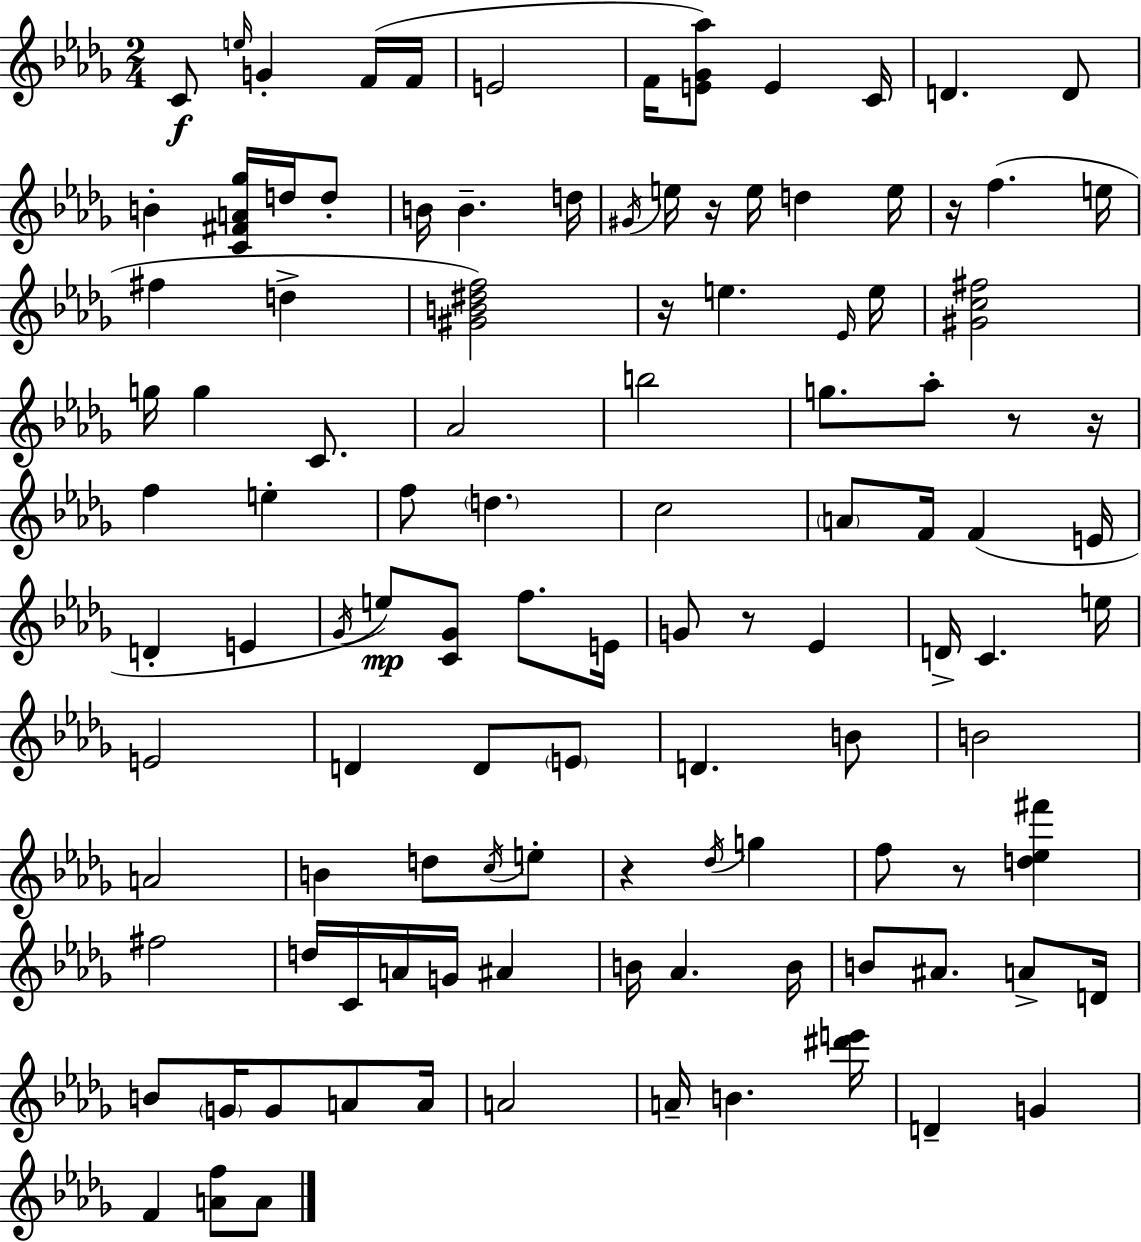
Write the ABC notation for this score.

X:1
T:
M:2/4
L:1/8
K:Bbm
!f!C {=e/2} .=G2 (F/2 F/2 | =E4 | F/2 [=EGa]) =E2 C/2 | =D3 =D |
.=B2 [C^F=Ag]/2 =d/2 .=d | =B/2 !tenuto!=B3 =d/2 | {/^G/2} =e/2 z/2 =e/2 =d2 =e/2 | z/2 (f3 =e/2 |
^f2 !accent!=d2 | [^G=B^df]4) | z/2 =e3 {_E/2} =e/2 | [^Gc^f]4 |
=g/2 =g2 C3/2 | A4 | =b4 | =g3/2 .a z z/2 |
f2 .=e2 | f =d3 | c4 | =A F/2 (F2 =E/2 |
.=D2 =E2 | {/G/2} !mp!=e) [CG] f3/2 =E/2 | =G z E2 | !accent!=D/2 C3 =e/2 |
=E4 | =D2 =D =E | =D3 =B | =B4 |
=A4 | =B2 =d {/c/2} .=e | z2 {/d/2} =g2 | f z [=de^f']2 |
^f4 | =d/2 C/2 =A/2 =G/2 ^A2 | =B/2 A3 =B/2 | =B ^A3/2 !accent!=A =D/2 |
=B =G/2 =G =A =A/2 | =A4 | !tenuto!=A/2 =B3 [^d'=e']/2 | !tenuto!=D2 =G2 |
F2 [=Af] =A |]